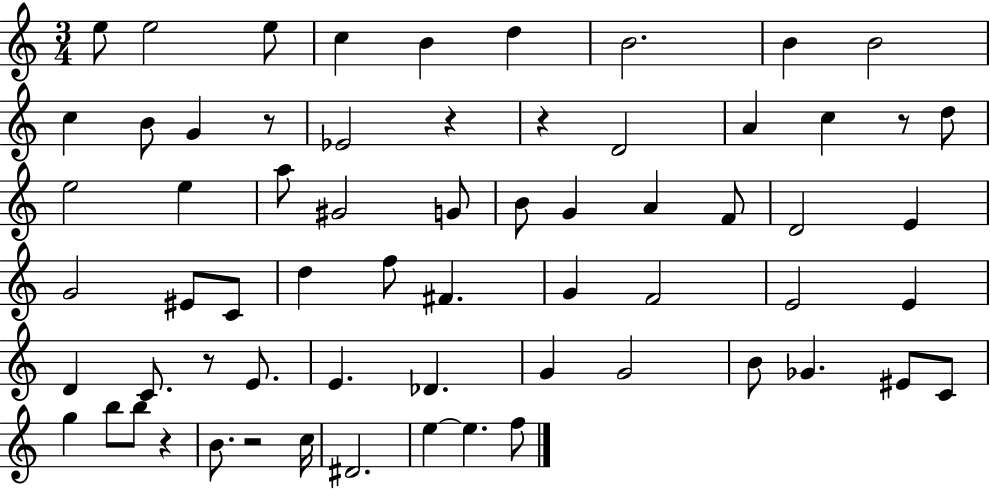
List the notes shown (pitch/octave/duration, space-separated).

E5/e E5/h E5/e C5/q B4/q D5/q B4/h. B4/q B4/h C5/q B4/e G4/q R/e Eb4/h R/q R/q D4/h A4/q C5/q R/e D5/e E5/h E5/q A5/e G#4/h G4/e B4/e G4/q A4/q F4/e D4/h E4/q G4/h E#4/e C4/e D5/q F5/e F#4/q. G4/q F4/h E4/h E4/q D4/q C4/e. R/e E4/e. E4/q. Db4/q. G4/q G4/h B4/e Gb4/q. E#4/e C4/e G5/q B5/e B5/e R/q B4/e. R/h C5/s D#4/h. E5/q E5/q. F5/e